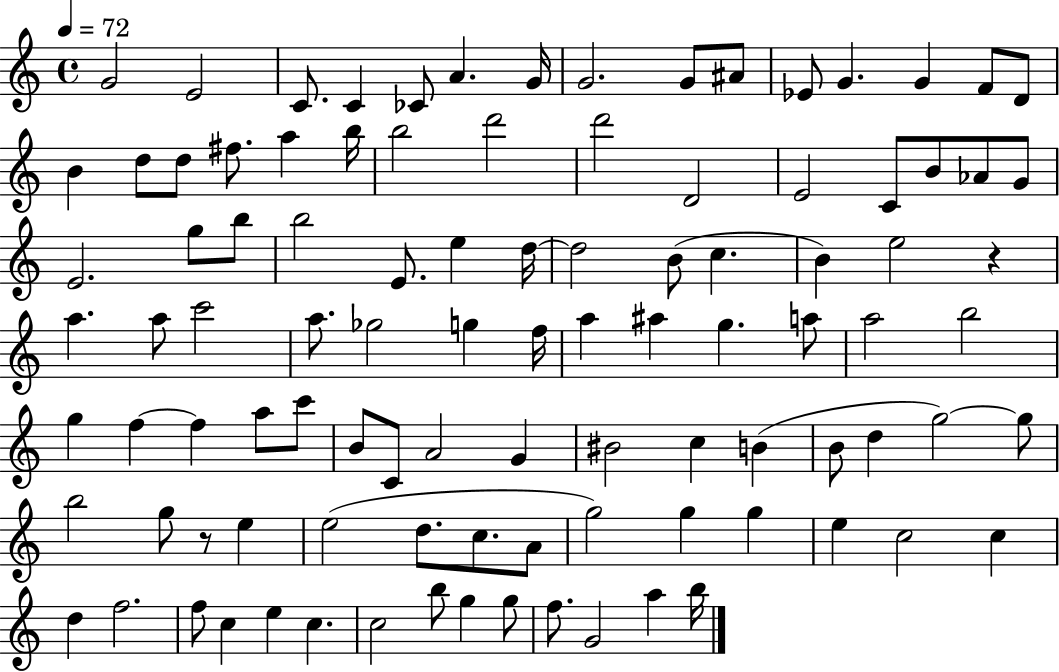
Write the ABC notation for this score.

X:1
T:
M:C
L:1/8
Q:1/4=72
K:C
G4 E4 | C3/2 C2 _C A3 G/2 | G6 G ^A | _E G3 G2 F D |
B2 d d ^f3/2 a2 b/2 | b4 d'4 | d'4 D4 | E4 C B _A G |
E6 g b | b4 E3/2 e2 d/2- | d4 (B c3 | B2) e4 z2 |
a3 a c'4 | a3/2 _g4 =g2 f/2 | a2 ^a2 g3 =a | a4 b4 |
g2 f2- f2 a c' | B C A4 G2 | ^B4 c2 (=B2 | B d2 g4-) g |
b4 g z e2 | (e4 d3/2 c3/2 A | g4) g2 g2 | e2 c4 c2 |
d2 f6 | f c2 e2 c3 | c4 b g2 g | f3/2 G4 a2 b/2 |]